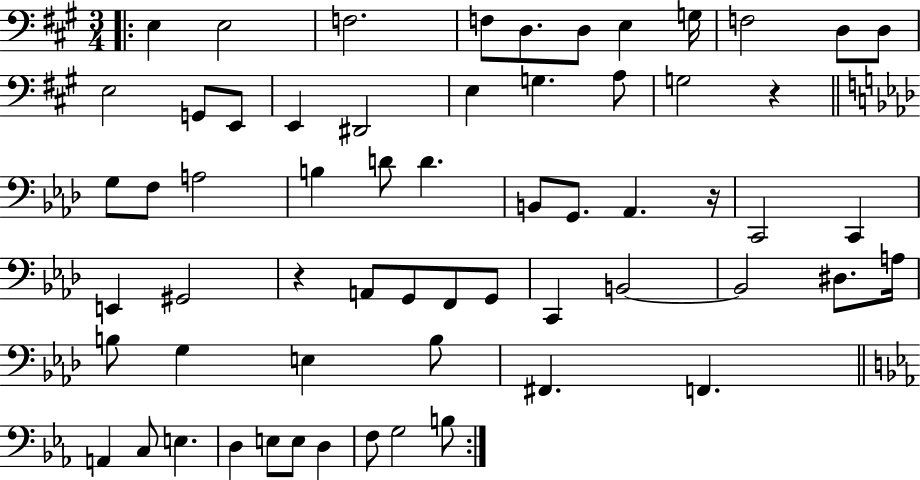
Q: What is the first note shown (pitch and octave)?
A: E3